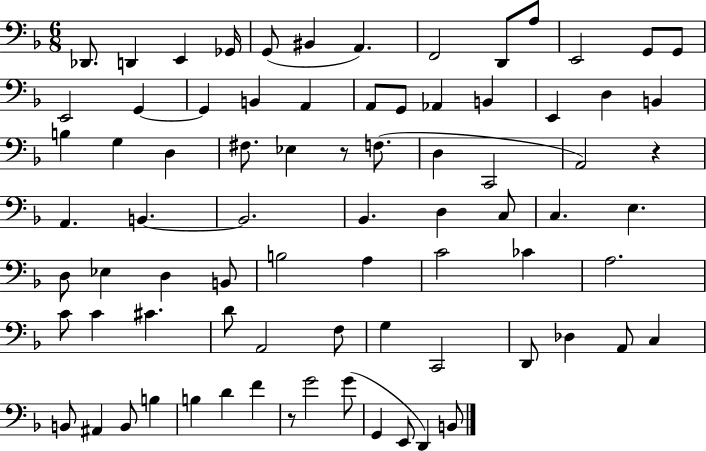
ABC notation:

X:1
T:
M:6/8
L:1/8
K:F clef=bass
_D,,3/2 =D,,2 E,,2 _G,,/2 | (G,, ^B,,2 A,,3) | F,,4 D,, A, | E,,4 G,, G,, |
E,,4 G,,2- | G,,2 =B,,2 A,,2 | A,, G,, _A,,2 =B,,2 | E,,2 D,2 =B,,2 |
=B,2 G,2 D,2 | ^F,3/2 _E,2 z (=F,3/2 | D,2 C,,4 | A,,4) z2 |
A,,3 =B,,3- | =B,,6 | B,,3 D,2 C, | C,3 E,3 |
D, _E,2 D,2 =B,, | =B,4 A,2 | C4 _C2 | A,6 |
C C2 ^C3 | D A,,4 F, | G,2 C,,4 | D,, _D,2 A,, C,2 |
=B,, ^A,,2 =B,, =B,2 | =B,2 D2 F2 | z G4 (G | G,,2 E,, D,,2) =B,, |]